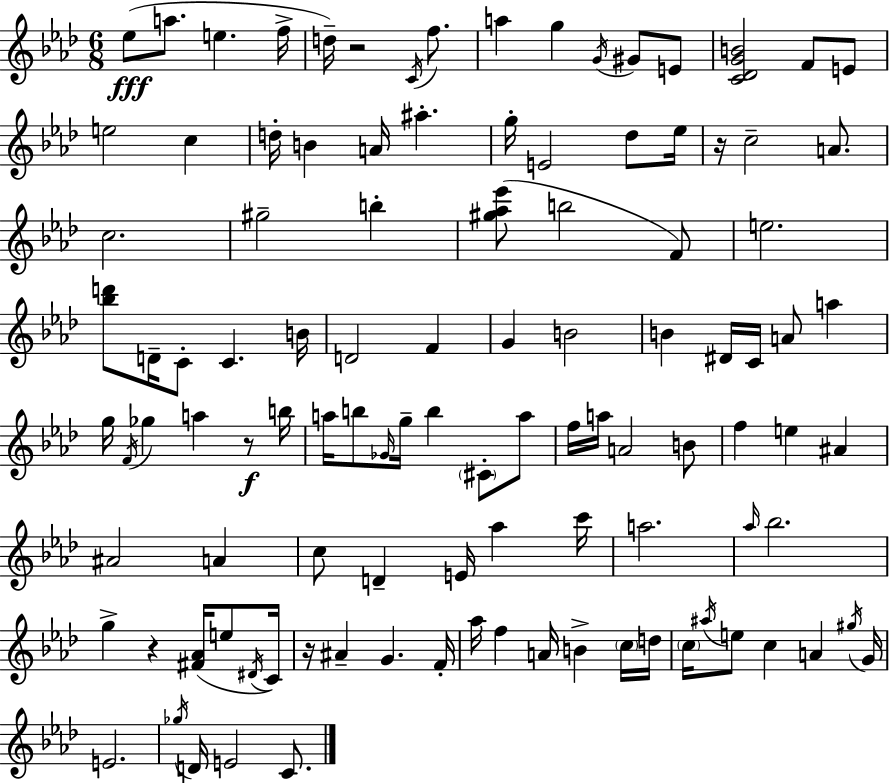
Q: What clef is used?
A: treble